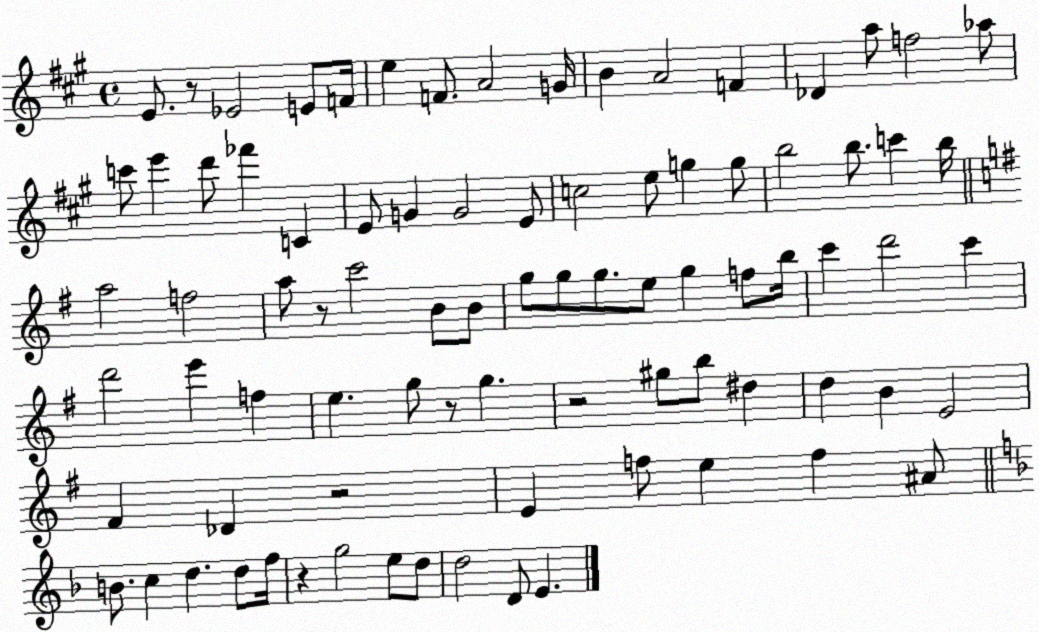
X:1
T:
M:C
L:1/8
K:A
E3/2 z _E4 =E =F/2 | e2 =F3/2 A4 =G/2 | B2 A4 =F2 | _D2 a =f4 _a |
=c' e'2 d' _f'2 =C2 | E =G2 =G4 E | =c4 e =g2 =g | b4 b3/2 =c'2 b/2 ||
K:Em
a4 =f4 | a z c'4 B B | g g g3/2 e g2 =f b/2 | c'2 d'4 c'2 |
d'4 e'2 =f2 | e3 g z g3 | z4 ^g b ^d2 | d2 B2 E4 |
F2 _D2 z4 | E2 =f e2 =f2 ^A ||
K:F
=B3/2 c2 d3 d f/2 | z2 g4 e d | d4 D E3 |]